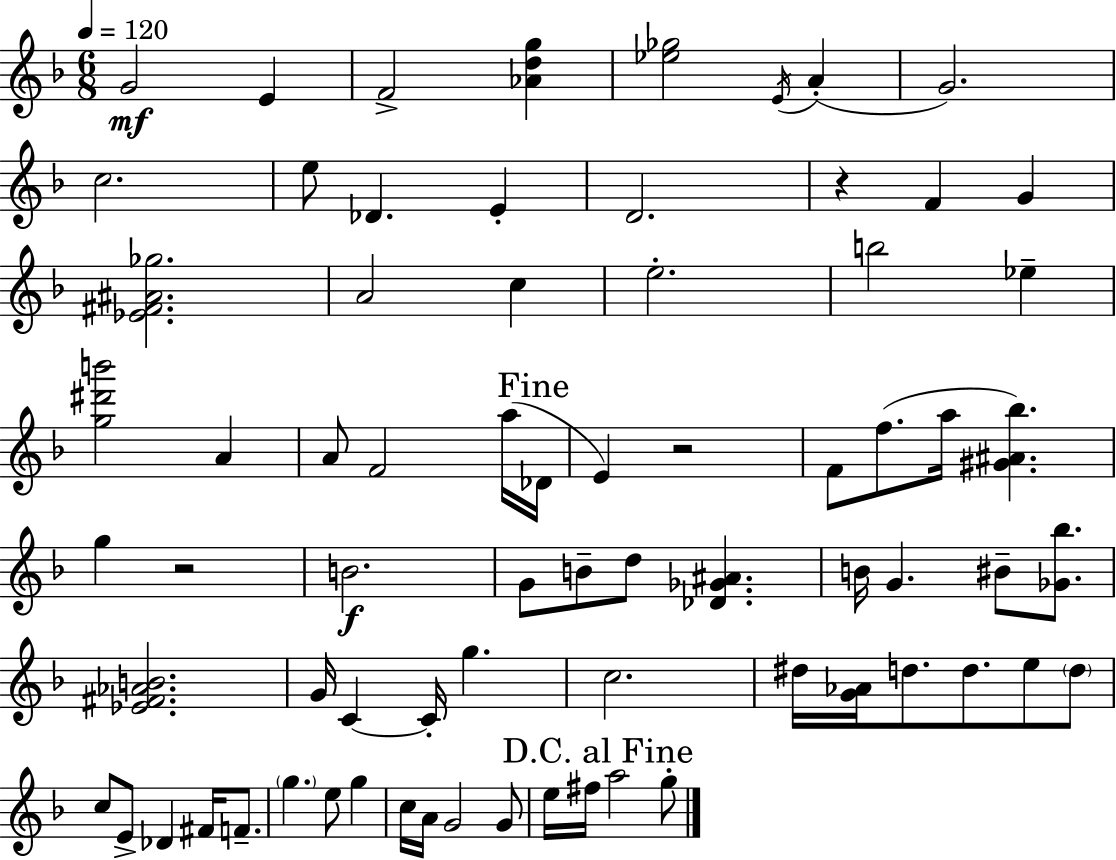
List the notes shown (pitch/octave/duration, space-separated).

G4/h E4/q F4/h [Ab4,D5,G5]/q [Eb5,Gb5]/h {E4/s} A4/q G4/h. C5/h. E5/e Db4/q. E4/q D4/h. R/q F4/q G4/q [Eb4,F#4,A#4,Gb5]/h. A4/h C5/q E5/h. B5/h Eb5/q [G5,D#6,B6]/h A4/q A4/e F4/h A5/s Db4/s E4/q R/h F4/e F5/e. A5/s [G#4,A#4,Bb5]/q. G5/q R/h B4/h. G4/e B4/e D5/e [Db4,Gb4,A#4]/q. B4/s G4/q. B#4/e [Gb4,Bb5]/e. [Eb4,F#4,Ab4,B4]/h. G4/s C4/q C4/s G5/q. C5/h. D#5/s [G4,Ab4]/s D5/e. D5/e. E5/e D5/e C5/e E4/e Db4/q F#4/s F4/e. G5/q. E5/e G5/q C5/s A4/s G4/h G4/e E5/s F#5/s A5/h G5/e